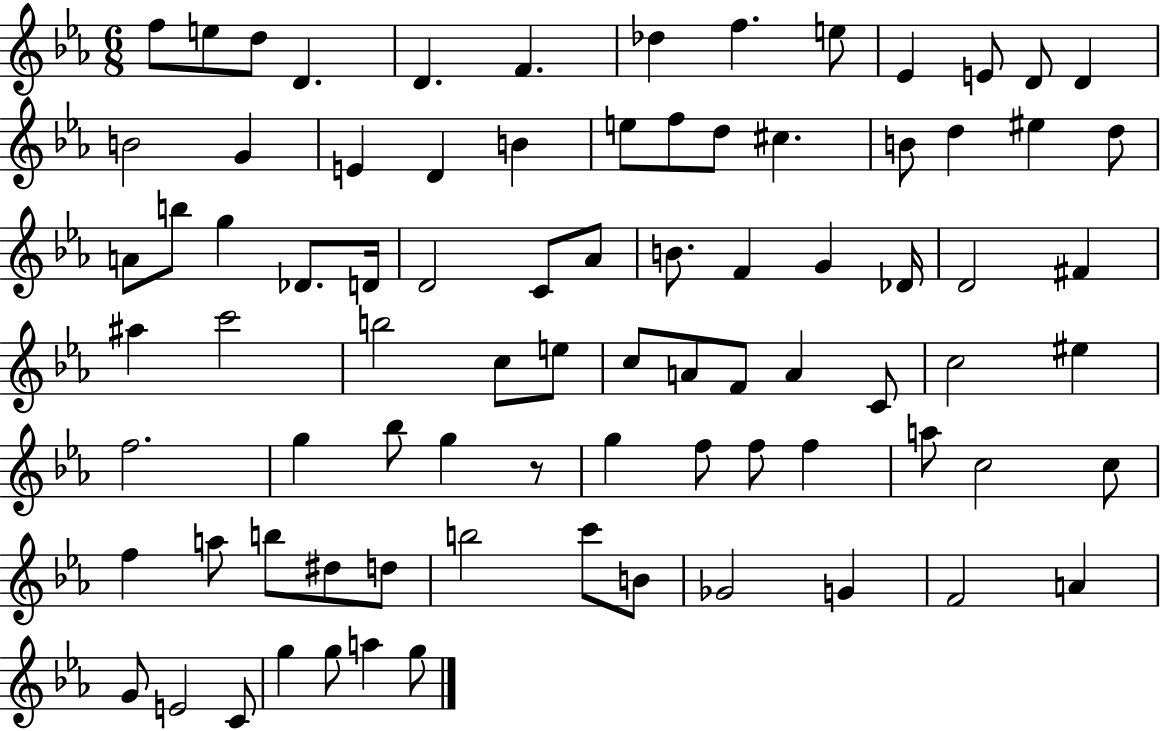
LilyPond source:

{
  \clef treble
  \numericTimeSignature
  \time 6/8
  \key ees \major
  f''8 e''8 d''8 d'4. | d'4. f'4. | des''4 f''4. e''8 | ees'4 e'8 d'8 d'4 | \break b'2 g'4 | e'4 d'4 b'4 | e''8 f''8 d''8 cis''4. | b'8 d''4 eis''4 d''8 | \break a'8 b''8 g''4 des'8. d'16 | d'2 c'8 aes'8 | b'8. f'4 g'4 des'16 | d'2 fis'4 | \break ais''4 c'''2 | b''2 c''8 e''8 | c''8 a'8 f'8 a'4 c'8 | c''2 eis''4 | \break f''2. | g''4 bes''8 g''4 r8 | g''4 f''8 f''8 f''4 | a''8 c''2 c''8 | \break f''4 a''8 b''8 dis''8 d''8 | b''2 c'''8 b'8 | ges'2 g'4 | f'2 a'4 | \break g'8 e'2 c'8 | g''4 g''8 a''4 g''8 | \bar "|."
}